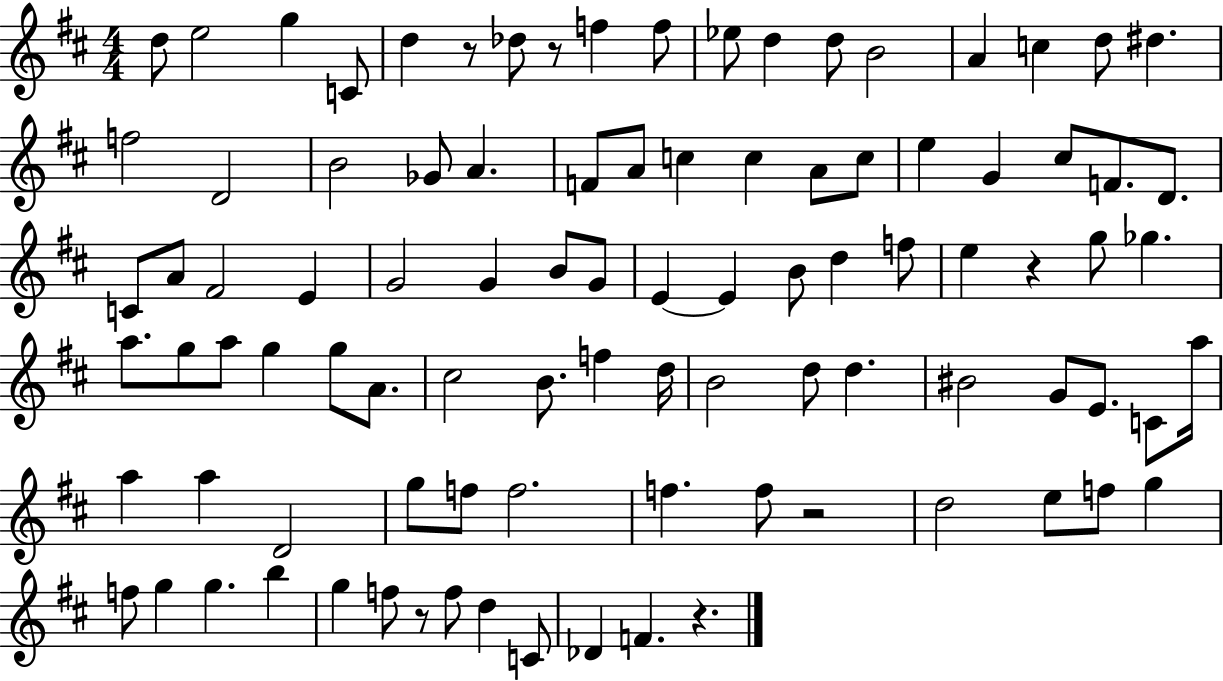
{
  \clef treble
  \numericTimeSignature
  \time 4/4
  \key d \major
  d''8 e''2 g''4 c'8 | d''4 r8 des''8 r8 f''4 f''8 | ees''8 d''4 d''8 b'2 | a'4 c''4 d''8 dis''4. | \break f''2 d'2 | b'2 ges'8 a'4. | f'8 a'8 c''4 c''4 a'8 c''8 | e''4 g'4 cis''8 f'8. d'8. | \break c'8 a'8 fis'2 e'4 | g'2 g'4 b'8 g'8 | e'4~ e'4 b'8 d''4 f''8 | e''4 r4 g''8 ges''4. | \break a''8. g''8 a''8 g''4 g''8 a'8. | cis''2 b'8. f''4 d''16 | b'2 d''8 d''4. | bis'2 g'8 e'8. c'8 a''16 | \break a''4 a''4 d'2 | g''8 f''8 f''2. | f''4. f''8 r2 | d''2 e''8 f''8 g''4 | \break f''8 g''4 g''4. b''4 | g''4 f''8 r8 f''8 d''4 c'8 | des'4 f'4. r4. | \bar "|."
}